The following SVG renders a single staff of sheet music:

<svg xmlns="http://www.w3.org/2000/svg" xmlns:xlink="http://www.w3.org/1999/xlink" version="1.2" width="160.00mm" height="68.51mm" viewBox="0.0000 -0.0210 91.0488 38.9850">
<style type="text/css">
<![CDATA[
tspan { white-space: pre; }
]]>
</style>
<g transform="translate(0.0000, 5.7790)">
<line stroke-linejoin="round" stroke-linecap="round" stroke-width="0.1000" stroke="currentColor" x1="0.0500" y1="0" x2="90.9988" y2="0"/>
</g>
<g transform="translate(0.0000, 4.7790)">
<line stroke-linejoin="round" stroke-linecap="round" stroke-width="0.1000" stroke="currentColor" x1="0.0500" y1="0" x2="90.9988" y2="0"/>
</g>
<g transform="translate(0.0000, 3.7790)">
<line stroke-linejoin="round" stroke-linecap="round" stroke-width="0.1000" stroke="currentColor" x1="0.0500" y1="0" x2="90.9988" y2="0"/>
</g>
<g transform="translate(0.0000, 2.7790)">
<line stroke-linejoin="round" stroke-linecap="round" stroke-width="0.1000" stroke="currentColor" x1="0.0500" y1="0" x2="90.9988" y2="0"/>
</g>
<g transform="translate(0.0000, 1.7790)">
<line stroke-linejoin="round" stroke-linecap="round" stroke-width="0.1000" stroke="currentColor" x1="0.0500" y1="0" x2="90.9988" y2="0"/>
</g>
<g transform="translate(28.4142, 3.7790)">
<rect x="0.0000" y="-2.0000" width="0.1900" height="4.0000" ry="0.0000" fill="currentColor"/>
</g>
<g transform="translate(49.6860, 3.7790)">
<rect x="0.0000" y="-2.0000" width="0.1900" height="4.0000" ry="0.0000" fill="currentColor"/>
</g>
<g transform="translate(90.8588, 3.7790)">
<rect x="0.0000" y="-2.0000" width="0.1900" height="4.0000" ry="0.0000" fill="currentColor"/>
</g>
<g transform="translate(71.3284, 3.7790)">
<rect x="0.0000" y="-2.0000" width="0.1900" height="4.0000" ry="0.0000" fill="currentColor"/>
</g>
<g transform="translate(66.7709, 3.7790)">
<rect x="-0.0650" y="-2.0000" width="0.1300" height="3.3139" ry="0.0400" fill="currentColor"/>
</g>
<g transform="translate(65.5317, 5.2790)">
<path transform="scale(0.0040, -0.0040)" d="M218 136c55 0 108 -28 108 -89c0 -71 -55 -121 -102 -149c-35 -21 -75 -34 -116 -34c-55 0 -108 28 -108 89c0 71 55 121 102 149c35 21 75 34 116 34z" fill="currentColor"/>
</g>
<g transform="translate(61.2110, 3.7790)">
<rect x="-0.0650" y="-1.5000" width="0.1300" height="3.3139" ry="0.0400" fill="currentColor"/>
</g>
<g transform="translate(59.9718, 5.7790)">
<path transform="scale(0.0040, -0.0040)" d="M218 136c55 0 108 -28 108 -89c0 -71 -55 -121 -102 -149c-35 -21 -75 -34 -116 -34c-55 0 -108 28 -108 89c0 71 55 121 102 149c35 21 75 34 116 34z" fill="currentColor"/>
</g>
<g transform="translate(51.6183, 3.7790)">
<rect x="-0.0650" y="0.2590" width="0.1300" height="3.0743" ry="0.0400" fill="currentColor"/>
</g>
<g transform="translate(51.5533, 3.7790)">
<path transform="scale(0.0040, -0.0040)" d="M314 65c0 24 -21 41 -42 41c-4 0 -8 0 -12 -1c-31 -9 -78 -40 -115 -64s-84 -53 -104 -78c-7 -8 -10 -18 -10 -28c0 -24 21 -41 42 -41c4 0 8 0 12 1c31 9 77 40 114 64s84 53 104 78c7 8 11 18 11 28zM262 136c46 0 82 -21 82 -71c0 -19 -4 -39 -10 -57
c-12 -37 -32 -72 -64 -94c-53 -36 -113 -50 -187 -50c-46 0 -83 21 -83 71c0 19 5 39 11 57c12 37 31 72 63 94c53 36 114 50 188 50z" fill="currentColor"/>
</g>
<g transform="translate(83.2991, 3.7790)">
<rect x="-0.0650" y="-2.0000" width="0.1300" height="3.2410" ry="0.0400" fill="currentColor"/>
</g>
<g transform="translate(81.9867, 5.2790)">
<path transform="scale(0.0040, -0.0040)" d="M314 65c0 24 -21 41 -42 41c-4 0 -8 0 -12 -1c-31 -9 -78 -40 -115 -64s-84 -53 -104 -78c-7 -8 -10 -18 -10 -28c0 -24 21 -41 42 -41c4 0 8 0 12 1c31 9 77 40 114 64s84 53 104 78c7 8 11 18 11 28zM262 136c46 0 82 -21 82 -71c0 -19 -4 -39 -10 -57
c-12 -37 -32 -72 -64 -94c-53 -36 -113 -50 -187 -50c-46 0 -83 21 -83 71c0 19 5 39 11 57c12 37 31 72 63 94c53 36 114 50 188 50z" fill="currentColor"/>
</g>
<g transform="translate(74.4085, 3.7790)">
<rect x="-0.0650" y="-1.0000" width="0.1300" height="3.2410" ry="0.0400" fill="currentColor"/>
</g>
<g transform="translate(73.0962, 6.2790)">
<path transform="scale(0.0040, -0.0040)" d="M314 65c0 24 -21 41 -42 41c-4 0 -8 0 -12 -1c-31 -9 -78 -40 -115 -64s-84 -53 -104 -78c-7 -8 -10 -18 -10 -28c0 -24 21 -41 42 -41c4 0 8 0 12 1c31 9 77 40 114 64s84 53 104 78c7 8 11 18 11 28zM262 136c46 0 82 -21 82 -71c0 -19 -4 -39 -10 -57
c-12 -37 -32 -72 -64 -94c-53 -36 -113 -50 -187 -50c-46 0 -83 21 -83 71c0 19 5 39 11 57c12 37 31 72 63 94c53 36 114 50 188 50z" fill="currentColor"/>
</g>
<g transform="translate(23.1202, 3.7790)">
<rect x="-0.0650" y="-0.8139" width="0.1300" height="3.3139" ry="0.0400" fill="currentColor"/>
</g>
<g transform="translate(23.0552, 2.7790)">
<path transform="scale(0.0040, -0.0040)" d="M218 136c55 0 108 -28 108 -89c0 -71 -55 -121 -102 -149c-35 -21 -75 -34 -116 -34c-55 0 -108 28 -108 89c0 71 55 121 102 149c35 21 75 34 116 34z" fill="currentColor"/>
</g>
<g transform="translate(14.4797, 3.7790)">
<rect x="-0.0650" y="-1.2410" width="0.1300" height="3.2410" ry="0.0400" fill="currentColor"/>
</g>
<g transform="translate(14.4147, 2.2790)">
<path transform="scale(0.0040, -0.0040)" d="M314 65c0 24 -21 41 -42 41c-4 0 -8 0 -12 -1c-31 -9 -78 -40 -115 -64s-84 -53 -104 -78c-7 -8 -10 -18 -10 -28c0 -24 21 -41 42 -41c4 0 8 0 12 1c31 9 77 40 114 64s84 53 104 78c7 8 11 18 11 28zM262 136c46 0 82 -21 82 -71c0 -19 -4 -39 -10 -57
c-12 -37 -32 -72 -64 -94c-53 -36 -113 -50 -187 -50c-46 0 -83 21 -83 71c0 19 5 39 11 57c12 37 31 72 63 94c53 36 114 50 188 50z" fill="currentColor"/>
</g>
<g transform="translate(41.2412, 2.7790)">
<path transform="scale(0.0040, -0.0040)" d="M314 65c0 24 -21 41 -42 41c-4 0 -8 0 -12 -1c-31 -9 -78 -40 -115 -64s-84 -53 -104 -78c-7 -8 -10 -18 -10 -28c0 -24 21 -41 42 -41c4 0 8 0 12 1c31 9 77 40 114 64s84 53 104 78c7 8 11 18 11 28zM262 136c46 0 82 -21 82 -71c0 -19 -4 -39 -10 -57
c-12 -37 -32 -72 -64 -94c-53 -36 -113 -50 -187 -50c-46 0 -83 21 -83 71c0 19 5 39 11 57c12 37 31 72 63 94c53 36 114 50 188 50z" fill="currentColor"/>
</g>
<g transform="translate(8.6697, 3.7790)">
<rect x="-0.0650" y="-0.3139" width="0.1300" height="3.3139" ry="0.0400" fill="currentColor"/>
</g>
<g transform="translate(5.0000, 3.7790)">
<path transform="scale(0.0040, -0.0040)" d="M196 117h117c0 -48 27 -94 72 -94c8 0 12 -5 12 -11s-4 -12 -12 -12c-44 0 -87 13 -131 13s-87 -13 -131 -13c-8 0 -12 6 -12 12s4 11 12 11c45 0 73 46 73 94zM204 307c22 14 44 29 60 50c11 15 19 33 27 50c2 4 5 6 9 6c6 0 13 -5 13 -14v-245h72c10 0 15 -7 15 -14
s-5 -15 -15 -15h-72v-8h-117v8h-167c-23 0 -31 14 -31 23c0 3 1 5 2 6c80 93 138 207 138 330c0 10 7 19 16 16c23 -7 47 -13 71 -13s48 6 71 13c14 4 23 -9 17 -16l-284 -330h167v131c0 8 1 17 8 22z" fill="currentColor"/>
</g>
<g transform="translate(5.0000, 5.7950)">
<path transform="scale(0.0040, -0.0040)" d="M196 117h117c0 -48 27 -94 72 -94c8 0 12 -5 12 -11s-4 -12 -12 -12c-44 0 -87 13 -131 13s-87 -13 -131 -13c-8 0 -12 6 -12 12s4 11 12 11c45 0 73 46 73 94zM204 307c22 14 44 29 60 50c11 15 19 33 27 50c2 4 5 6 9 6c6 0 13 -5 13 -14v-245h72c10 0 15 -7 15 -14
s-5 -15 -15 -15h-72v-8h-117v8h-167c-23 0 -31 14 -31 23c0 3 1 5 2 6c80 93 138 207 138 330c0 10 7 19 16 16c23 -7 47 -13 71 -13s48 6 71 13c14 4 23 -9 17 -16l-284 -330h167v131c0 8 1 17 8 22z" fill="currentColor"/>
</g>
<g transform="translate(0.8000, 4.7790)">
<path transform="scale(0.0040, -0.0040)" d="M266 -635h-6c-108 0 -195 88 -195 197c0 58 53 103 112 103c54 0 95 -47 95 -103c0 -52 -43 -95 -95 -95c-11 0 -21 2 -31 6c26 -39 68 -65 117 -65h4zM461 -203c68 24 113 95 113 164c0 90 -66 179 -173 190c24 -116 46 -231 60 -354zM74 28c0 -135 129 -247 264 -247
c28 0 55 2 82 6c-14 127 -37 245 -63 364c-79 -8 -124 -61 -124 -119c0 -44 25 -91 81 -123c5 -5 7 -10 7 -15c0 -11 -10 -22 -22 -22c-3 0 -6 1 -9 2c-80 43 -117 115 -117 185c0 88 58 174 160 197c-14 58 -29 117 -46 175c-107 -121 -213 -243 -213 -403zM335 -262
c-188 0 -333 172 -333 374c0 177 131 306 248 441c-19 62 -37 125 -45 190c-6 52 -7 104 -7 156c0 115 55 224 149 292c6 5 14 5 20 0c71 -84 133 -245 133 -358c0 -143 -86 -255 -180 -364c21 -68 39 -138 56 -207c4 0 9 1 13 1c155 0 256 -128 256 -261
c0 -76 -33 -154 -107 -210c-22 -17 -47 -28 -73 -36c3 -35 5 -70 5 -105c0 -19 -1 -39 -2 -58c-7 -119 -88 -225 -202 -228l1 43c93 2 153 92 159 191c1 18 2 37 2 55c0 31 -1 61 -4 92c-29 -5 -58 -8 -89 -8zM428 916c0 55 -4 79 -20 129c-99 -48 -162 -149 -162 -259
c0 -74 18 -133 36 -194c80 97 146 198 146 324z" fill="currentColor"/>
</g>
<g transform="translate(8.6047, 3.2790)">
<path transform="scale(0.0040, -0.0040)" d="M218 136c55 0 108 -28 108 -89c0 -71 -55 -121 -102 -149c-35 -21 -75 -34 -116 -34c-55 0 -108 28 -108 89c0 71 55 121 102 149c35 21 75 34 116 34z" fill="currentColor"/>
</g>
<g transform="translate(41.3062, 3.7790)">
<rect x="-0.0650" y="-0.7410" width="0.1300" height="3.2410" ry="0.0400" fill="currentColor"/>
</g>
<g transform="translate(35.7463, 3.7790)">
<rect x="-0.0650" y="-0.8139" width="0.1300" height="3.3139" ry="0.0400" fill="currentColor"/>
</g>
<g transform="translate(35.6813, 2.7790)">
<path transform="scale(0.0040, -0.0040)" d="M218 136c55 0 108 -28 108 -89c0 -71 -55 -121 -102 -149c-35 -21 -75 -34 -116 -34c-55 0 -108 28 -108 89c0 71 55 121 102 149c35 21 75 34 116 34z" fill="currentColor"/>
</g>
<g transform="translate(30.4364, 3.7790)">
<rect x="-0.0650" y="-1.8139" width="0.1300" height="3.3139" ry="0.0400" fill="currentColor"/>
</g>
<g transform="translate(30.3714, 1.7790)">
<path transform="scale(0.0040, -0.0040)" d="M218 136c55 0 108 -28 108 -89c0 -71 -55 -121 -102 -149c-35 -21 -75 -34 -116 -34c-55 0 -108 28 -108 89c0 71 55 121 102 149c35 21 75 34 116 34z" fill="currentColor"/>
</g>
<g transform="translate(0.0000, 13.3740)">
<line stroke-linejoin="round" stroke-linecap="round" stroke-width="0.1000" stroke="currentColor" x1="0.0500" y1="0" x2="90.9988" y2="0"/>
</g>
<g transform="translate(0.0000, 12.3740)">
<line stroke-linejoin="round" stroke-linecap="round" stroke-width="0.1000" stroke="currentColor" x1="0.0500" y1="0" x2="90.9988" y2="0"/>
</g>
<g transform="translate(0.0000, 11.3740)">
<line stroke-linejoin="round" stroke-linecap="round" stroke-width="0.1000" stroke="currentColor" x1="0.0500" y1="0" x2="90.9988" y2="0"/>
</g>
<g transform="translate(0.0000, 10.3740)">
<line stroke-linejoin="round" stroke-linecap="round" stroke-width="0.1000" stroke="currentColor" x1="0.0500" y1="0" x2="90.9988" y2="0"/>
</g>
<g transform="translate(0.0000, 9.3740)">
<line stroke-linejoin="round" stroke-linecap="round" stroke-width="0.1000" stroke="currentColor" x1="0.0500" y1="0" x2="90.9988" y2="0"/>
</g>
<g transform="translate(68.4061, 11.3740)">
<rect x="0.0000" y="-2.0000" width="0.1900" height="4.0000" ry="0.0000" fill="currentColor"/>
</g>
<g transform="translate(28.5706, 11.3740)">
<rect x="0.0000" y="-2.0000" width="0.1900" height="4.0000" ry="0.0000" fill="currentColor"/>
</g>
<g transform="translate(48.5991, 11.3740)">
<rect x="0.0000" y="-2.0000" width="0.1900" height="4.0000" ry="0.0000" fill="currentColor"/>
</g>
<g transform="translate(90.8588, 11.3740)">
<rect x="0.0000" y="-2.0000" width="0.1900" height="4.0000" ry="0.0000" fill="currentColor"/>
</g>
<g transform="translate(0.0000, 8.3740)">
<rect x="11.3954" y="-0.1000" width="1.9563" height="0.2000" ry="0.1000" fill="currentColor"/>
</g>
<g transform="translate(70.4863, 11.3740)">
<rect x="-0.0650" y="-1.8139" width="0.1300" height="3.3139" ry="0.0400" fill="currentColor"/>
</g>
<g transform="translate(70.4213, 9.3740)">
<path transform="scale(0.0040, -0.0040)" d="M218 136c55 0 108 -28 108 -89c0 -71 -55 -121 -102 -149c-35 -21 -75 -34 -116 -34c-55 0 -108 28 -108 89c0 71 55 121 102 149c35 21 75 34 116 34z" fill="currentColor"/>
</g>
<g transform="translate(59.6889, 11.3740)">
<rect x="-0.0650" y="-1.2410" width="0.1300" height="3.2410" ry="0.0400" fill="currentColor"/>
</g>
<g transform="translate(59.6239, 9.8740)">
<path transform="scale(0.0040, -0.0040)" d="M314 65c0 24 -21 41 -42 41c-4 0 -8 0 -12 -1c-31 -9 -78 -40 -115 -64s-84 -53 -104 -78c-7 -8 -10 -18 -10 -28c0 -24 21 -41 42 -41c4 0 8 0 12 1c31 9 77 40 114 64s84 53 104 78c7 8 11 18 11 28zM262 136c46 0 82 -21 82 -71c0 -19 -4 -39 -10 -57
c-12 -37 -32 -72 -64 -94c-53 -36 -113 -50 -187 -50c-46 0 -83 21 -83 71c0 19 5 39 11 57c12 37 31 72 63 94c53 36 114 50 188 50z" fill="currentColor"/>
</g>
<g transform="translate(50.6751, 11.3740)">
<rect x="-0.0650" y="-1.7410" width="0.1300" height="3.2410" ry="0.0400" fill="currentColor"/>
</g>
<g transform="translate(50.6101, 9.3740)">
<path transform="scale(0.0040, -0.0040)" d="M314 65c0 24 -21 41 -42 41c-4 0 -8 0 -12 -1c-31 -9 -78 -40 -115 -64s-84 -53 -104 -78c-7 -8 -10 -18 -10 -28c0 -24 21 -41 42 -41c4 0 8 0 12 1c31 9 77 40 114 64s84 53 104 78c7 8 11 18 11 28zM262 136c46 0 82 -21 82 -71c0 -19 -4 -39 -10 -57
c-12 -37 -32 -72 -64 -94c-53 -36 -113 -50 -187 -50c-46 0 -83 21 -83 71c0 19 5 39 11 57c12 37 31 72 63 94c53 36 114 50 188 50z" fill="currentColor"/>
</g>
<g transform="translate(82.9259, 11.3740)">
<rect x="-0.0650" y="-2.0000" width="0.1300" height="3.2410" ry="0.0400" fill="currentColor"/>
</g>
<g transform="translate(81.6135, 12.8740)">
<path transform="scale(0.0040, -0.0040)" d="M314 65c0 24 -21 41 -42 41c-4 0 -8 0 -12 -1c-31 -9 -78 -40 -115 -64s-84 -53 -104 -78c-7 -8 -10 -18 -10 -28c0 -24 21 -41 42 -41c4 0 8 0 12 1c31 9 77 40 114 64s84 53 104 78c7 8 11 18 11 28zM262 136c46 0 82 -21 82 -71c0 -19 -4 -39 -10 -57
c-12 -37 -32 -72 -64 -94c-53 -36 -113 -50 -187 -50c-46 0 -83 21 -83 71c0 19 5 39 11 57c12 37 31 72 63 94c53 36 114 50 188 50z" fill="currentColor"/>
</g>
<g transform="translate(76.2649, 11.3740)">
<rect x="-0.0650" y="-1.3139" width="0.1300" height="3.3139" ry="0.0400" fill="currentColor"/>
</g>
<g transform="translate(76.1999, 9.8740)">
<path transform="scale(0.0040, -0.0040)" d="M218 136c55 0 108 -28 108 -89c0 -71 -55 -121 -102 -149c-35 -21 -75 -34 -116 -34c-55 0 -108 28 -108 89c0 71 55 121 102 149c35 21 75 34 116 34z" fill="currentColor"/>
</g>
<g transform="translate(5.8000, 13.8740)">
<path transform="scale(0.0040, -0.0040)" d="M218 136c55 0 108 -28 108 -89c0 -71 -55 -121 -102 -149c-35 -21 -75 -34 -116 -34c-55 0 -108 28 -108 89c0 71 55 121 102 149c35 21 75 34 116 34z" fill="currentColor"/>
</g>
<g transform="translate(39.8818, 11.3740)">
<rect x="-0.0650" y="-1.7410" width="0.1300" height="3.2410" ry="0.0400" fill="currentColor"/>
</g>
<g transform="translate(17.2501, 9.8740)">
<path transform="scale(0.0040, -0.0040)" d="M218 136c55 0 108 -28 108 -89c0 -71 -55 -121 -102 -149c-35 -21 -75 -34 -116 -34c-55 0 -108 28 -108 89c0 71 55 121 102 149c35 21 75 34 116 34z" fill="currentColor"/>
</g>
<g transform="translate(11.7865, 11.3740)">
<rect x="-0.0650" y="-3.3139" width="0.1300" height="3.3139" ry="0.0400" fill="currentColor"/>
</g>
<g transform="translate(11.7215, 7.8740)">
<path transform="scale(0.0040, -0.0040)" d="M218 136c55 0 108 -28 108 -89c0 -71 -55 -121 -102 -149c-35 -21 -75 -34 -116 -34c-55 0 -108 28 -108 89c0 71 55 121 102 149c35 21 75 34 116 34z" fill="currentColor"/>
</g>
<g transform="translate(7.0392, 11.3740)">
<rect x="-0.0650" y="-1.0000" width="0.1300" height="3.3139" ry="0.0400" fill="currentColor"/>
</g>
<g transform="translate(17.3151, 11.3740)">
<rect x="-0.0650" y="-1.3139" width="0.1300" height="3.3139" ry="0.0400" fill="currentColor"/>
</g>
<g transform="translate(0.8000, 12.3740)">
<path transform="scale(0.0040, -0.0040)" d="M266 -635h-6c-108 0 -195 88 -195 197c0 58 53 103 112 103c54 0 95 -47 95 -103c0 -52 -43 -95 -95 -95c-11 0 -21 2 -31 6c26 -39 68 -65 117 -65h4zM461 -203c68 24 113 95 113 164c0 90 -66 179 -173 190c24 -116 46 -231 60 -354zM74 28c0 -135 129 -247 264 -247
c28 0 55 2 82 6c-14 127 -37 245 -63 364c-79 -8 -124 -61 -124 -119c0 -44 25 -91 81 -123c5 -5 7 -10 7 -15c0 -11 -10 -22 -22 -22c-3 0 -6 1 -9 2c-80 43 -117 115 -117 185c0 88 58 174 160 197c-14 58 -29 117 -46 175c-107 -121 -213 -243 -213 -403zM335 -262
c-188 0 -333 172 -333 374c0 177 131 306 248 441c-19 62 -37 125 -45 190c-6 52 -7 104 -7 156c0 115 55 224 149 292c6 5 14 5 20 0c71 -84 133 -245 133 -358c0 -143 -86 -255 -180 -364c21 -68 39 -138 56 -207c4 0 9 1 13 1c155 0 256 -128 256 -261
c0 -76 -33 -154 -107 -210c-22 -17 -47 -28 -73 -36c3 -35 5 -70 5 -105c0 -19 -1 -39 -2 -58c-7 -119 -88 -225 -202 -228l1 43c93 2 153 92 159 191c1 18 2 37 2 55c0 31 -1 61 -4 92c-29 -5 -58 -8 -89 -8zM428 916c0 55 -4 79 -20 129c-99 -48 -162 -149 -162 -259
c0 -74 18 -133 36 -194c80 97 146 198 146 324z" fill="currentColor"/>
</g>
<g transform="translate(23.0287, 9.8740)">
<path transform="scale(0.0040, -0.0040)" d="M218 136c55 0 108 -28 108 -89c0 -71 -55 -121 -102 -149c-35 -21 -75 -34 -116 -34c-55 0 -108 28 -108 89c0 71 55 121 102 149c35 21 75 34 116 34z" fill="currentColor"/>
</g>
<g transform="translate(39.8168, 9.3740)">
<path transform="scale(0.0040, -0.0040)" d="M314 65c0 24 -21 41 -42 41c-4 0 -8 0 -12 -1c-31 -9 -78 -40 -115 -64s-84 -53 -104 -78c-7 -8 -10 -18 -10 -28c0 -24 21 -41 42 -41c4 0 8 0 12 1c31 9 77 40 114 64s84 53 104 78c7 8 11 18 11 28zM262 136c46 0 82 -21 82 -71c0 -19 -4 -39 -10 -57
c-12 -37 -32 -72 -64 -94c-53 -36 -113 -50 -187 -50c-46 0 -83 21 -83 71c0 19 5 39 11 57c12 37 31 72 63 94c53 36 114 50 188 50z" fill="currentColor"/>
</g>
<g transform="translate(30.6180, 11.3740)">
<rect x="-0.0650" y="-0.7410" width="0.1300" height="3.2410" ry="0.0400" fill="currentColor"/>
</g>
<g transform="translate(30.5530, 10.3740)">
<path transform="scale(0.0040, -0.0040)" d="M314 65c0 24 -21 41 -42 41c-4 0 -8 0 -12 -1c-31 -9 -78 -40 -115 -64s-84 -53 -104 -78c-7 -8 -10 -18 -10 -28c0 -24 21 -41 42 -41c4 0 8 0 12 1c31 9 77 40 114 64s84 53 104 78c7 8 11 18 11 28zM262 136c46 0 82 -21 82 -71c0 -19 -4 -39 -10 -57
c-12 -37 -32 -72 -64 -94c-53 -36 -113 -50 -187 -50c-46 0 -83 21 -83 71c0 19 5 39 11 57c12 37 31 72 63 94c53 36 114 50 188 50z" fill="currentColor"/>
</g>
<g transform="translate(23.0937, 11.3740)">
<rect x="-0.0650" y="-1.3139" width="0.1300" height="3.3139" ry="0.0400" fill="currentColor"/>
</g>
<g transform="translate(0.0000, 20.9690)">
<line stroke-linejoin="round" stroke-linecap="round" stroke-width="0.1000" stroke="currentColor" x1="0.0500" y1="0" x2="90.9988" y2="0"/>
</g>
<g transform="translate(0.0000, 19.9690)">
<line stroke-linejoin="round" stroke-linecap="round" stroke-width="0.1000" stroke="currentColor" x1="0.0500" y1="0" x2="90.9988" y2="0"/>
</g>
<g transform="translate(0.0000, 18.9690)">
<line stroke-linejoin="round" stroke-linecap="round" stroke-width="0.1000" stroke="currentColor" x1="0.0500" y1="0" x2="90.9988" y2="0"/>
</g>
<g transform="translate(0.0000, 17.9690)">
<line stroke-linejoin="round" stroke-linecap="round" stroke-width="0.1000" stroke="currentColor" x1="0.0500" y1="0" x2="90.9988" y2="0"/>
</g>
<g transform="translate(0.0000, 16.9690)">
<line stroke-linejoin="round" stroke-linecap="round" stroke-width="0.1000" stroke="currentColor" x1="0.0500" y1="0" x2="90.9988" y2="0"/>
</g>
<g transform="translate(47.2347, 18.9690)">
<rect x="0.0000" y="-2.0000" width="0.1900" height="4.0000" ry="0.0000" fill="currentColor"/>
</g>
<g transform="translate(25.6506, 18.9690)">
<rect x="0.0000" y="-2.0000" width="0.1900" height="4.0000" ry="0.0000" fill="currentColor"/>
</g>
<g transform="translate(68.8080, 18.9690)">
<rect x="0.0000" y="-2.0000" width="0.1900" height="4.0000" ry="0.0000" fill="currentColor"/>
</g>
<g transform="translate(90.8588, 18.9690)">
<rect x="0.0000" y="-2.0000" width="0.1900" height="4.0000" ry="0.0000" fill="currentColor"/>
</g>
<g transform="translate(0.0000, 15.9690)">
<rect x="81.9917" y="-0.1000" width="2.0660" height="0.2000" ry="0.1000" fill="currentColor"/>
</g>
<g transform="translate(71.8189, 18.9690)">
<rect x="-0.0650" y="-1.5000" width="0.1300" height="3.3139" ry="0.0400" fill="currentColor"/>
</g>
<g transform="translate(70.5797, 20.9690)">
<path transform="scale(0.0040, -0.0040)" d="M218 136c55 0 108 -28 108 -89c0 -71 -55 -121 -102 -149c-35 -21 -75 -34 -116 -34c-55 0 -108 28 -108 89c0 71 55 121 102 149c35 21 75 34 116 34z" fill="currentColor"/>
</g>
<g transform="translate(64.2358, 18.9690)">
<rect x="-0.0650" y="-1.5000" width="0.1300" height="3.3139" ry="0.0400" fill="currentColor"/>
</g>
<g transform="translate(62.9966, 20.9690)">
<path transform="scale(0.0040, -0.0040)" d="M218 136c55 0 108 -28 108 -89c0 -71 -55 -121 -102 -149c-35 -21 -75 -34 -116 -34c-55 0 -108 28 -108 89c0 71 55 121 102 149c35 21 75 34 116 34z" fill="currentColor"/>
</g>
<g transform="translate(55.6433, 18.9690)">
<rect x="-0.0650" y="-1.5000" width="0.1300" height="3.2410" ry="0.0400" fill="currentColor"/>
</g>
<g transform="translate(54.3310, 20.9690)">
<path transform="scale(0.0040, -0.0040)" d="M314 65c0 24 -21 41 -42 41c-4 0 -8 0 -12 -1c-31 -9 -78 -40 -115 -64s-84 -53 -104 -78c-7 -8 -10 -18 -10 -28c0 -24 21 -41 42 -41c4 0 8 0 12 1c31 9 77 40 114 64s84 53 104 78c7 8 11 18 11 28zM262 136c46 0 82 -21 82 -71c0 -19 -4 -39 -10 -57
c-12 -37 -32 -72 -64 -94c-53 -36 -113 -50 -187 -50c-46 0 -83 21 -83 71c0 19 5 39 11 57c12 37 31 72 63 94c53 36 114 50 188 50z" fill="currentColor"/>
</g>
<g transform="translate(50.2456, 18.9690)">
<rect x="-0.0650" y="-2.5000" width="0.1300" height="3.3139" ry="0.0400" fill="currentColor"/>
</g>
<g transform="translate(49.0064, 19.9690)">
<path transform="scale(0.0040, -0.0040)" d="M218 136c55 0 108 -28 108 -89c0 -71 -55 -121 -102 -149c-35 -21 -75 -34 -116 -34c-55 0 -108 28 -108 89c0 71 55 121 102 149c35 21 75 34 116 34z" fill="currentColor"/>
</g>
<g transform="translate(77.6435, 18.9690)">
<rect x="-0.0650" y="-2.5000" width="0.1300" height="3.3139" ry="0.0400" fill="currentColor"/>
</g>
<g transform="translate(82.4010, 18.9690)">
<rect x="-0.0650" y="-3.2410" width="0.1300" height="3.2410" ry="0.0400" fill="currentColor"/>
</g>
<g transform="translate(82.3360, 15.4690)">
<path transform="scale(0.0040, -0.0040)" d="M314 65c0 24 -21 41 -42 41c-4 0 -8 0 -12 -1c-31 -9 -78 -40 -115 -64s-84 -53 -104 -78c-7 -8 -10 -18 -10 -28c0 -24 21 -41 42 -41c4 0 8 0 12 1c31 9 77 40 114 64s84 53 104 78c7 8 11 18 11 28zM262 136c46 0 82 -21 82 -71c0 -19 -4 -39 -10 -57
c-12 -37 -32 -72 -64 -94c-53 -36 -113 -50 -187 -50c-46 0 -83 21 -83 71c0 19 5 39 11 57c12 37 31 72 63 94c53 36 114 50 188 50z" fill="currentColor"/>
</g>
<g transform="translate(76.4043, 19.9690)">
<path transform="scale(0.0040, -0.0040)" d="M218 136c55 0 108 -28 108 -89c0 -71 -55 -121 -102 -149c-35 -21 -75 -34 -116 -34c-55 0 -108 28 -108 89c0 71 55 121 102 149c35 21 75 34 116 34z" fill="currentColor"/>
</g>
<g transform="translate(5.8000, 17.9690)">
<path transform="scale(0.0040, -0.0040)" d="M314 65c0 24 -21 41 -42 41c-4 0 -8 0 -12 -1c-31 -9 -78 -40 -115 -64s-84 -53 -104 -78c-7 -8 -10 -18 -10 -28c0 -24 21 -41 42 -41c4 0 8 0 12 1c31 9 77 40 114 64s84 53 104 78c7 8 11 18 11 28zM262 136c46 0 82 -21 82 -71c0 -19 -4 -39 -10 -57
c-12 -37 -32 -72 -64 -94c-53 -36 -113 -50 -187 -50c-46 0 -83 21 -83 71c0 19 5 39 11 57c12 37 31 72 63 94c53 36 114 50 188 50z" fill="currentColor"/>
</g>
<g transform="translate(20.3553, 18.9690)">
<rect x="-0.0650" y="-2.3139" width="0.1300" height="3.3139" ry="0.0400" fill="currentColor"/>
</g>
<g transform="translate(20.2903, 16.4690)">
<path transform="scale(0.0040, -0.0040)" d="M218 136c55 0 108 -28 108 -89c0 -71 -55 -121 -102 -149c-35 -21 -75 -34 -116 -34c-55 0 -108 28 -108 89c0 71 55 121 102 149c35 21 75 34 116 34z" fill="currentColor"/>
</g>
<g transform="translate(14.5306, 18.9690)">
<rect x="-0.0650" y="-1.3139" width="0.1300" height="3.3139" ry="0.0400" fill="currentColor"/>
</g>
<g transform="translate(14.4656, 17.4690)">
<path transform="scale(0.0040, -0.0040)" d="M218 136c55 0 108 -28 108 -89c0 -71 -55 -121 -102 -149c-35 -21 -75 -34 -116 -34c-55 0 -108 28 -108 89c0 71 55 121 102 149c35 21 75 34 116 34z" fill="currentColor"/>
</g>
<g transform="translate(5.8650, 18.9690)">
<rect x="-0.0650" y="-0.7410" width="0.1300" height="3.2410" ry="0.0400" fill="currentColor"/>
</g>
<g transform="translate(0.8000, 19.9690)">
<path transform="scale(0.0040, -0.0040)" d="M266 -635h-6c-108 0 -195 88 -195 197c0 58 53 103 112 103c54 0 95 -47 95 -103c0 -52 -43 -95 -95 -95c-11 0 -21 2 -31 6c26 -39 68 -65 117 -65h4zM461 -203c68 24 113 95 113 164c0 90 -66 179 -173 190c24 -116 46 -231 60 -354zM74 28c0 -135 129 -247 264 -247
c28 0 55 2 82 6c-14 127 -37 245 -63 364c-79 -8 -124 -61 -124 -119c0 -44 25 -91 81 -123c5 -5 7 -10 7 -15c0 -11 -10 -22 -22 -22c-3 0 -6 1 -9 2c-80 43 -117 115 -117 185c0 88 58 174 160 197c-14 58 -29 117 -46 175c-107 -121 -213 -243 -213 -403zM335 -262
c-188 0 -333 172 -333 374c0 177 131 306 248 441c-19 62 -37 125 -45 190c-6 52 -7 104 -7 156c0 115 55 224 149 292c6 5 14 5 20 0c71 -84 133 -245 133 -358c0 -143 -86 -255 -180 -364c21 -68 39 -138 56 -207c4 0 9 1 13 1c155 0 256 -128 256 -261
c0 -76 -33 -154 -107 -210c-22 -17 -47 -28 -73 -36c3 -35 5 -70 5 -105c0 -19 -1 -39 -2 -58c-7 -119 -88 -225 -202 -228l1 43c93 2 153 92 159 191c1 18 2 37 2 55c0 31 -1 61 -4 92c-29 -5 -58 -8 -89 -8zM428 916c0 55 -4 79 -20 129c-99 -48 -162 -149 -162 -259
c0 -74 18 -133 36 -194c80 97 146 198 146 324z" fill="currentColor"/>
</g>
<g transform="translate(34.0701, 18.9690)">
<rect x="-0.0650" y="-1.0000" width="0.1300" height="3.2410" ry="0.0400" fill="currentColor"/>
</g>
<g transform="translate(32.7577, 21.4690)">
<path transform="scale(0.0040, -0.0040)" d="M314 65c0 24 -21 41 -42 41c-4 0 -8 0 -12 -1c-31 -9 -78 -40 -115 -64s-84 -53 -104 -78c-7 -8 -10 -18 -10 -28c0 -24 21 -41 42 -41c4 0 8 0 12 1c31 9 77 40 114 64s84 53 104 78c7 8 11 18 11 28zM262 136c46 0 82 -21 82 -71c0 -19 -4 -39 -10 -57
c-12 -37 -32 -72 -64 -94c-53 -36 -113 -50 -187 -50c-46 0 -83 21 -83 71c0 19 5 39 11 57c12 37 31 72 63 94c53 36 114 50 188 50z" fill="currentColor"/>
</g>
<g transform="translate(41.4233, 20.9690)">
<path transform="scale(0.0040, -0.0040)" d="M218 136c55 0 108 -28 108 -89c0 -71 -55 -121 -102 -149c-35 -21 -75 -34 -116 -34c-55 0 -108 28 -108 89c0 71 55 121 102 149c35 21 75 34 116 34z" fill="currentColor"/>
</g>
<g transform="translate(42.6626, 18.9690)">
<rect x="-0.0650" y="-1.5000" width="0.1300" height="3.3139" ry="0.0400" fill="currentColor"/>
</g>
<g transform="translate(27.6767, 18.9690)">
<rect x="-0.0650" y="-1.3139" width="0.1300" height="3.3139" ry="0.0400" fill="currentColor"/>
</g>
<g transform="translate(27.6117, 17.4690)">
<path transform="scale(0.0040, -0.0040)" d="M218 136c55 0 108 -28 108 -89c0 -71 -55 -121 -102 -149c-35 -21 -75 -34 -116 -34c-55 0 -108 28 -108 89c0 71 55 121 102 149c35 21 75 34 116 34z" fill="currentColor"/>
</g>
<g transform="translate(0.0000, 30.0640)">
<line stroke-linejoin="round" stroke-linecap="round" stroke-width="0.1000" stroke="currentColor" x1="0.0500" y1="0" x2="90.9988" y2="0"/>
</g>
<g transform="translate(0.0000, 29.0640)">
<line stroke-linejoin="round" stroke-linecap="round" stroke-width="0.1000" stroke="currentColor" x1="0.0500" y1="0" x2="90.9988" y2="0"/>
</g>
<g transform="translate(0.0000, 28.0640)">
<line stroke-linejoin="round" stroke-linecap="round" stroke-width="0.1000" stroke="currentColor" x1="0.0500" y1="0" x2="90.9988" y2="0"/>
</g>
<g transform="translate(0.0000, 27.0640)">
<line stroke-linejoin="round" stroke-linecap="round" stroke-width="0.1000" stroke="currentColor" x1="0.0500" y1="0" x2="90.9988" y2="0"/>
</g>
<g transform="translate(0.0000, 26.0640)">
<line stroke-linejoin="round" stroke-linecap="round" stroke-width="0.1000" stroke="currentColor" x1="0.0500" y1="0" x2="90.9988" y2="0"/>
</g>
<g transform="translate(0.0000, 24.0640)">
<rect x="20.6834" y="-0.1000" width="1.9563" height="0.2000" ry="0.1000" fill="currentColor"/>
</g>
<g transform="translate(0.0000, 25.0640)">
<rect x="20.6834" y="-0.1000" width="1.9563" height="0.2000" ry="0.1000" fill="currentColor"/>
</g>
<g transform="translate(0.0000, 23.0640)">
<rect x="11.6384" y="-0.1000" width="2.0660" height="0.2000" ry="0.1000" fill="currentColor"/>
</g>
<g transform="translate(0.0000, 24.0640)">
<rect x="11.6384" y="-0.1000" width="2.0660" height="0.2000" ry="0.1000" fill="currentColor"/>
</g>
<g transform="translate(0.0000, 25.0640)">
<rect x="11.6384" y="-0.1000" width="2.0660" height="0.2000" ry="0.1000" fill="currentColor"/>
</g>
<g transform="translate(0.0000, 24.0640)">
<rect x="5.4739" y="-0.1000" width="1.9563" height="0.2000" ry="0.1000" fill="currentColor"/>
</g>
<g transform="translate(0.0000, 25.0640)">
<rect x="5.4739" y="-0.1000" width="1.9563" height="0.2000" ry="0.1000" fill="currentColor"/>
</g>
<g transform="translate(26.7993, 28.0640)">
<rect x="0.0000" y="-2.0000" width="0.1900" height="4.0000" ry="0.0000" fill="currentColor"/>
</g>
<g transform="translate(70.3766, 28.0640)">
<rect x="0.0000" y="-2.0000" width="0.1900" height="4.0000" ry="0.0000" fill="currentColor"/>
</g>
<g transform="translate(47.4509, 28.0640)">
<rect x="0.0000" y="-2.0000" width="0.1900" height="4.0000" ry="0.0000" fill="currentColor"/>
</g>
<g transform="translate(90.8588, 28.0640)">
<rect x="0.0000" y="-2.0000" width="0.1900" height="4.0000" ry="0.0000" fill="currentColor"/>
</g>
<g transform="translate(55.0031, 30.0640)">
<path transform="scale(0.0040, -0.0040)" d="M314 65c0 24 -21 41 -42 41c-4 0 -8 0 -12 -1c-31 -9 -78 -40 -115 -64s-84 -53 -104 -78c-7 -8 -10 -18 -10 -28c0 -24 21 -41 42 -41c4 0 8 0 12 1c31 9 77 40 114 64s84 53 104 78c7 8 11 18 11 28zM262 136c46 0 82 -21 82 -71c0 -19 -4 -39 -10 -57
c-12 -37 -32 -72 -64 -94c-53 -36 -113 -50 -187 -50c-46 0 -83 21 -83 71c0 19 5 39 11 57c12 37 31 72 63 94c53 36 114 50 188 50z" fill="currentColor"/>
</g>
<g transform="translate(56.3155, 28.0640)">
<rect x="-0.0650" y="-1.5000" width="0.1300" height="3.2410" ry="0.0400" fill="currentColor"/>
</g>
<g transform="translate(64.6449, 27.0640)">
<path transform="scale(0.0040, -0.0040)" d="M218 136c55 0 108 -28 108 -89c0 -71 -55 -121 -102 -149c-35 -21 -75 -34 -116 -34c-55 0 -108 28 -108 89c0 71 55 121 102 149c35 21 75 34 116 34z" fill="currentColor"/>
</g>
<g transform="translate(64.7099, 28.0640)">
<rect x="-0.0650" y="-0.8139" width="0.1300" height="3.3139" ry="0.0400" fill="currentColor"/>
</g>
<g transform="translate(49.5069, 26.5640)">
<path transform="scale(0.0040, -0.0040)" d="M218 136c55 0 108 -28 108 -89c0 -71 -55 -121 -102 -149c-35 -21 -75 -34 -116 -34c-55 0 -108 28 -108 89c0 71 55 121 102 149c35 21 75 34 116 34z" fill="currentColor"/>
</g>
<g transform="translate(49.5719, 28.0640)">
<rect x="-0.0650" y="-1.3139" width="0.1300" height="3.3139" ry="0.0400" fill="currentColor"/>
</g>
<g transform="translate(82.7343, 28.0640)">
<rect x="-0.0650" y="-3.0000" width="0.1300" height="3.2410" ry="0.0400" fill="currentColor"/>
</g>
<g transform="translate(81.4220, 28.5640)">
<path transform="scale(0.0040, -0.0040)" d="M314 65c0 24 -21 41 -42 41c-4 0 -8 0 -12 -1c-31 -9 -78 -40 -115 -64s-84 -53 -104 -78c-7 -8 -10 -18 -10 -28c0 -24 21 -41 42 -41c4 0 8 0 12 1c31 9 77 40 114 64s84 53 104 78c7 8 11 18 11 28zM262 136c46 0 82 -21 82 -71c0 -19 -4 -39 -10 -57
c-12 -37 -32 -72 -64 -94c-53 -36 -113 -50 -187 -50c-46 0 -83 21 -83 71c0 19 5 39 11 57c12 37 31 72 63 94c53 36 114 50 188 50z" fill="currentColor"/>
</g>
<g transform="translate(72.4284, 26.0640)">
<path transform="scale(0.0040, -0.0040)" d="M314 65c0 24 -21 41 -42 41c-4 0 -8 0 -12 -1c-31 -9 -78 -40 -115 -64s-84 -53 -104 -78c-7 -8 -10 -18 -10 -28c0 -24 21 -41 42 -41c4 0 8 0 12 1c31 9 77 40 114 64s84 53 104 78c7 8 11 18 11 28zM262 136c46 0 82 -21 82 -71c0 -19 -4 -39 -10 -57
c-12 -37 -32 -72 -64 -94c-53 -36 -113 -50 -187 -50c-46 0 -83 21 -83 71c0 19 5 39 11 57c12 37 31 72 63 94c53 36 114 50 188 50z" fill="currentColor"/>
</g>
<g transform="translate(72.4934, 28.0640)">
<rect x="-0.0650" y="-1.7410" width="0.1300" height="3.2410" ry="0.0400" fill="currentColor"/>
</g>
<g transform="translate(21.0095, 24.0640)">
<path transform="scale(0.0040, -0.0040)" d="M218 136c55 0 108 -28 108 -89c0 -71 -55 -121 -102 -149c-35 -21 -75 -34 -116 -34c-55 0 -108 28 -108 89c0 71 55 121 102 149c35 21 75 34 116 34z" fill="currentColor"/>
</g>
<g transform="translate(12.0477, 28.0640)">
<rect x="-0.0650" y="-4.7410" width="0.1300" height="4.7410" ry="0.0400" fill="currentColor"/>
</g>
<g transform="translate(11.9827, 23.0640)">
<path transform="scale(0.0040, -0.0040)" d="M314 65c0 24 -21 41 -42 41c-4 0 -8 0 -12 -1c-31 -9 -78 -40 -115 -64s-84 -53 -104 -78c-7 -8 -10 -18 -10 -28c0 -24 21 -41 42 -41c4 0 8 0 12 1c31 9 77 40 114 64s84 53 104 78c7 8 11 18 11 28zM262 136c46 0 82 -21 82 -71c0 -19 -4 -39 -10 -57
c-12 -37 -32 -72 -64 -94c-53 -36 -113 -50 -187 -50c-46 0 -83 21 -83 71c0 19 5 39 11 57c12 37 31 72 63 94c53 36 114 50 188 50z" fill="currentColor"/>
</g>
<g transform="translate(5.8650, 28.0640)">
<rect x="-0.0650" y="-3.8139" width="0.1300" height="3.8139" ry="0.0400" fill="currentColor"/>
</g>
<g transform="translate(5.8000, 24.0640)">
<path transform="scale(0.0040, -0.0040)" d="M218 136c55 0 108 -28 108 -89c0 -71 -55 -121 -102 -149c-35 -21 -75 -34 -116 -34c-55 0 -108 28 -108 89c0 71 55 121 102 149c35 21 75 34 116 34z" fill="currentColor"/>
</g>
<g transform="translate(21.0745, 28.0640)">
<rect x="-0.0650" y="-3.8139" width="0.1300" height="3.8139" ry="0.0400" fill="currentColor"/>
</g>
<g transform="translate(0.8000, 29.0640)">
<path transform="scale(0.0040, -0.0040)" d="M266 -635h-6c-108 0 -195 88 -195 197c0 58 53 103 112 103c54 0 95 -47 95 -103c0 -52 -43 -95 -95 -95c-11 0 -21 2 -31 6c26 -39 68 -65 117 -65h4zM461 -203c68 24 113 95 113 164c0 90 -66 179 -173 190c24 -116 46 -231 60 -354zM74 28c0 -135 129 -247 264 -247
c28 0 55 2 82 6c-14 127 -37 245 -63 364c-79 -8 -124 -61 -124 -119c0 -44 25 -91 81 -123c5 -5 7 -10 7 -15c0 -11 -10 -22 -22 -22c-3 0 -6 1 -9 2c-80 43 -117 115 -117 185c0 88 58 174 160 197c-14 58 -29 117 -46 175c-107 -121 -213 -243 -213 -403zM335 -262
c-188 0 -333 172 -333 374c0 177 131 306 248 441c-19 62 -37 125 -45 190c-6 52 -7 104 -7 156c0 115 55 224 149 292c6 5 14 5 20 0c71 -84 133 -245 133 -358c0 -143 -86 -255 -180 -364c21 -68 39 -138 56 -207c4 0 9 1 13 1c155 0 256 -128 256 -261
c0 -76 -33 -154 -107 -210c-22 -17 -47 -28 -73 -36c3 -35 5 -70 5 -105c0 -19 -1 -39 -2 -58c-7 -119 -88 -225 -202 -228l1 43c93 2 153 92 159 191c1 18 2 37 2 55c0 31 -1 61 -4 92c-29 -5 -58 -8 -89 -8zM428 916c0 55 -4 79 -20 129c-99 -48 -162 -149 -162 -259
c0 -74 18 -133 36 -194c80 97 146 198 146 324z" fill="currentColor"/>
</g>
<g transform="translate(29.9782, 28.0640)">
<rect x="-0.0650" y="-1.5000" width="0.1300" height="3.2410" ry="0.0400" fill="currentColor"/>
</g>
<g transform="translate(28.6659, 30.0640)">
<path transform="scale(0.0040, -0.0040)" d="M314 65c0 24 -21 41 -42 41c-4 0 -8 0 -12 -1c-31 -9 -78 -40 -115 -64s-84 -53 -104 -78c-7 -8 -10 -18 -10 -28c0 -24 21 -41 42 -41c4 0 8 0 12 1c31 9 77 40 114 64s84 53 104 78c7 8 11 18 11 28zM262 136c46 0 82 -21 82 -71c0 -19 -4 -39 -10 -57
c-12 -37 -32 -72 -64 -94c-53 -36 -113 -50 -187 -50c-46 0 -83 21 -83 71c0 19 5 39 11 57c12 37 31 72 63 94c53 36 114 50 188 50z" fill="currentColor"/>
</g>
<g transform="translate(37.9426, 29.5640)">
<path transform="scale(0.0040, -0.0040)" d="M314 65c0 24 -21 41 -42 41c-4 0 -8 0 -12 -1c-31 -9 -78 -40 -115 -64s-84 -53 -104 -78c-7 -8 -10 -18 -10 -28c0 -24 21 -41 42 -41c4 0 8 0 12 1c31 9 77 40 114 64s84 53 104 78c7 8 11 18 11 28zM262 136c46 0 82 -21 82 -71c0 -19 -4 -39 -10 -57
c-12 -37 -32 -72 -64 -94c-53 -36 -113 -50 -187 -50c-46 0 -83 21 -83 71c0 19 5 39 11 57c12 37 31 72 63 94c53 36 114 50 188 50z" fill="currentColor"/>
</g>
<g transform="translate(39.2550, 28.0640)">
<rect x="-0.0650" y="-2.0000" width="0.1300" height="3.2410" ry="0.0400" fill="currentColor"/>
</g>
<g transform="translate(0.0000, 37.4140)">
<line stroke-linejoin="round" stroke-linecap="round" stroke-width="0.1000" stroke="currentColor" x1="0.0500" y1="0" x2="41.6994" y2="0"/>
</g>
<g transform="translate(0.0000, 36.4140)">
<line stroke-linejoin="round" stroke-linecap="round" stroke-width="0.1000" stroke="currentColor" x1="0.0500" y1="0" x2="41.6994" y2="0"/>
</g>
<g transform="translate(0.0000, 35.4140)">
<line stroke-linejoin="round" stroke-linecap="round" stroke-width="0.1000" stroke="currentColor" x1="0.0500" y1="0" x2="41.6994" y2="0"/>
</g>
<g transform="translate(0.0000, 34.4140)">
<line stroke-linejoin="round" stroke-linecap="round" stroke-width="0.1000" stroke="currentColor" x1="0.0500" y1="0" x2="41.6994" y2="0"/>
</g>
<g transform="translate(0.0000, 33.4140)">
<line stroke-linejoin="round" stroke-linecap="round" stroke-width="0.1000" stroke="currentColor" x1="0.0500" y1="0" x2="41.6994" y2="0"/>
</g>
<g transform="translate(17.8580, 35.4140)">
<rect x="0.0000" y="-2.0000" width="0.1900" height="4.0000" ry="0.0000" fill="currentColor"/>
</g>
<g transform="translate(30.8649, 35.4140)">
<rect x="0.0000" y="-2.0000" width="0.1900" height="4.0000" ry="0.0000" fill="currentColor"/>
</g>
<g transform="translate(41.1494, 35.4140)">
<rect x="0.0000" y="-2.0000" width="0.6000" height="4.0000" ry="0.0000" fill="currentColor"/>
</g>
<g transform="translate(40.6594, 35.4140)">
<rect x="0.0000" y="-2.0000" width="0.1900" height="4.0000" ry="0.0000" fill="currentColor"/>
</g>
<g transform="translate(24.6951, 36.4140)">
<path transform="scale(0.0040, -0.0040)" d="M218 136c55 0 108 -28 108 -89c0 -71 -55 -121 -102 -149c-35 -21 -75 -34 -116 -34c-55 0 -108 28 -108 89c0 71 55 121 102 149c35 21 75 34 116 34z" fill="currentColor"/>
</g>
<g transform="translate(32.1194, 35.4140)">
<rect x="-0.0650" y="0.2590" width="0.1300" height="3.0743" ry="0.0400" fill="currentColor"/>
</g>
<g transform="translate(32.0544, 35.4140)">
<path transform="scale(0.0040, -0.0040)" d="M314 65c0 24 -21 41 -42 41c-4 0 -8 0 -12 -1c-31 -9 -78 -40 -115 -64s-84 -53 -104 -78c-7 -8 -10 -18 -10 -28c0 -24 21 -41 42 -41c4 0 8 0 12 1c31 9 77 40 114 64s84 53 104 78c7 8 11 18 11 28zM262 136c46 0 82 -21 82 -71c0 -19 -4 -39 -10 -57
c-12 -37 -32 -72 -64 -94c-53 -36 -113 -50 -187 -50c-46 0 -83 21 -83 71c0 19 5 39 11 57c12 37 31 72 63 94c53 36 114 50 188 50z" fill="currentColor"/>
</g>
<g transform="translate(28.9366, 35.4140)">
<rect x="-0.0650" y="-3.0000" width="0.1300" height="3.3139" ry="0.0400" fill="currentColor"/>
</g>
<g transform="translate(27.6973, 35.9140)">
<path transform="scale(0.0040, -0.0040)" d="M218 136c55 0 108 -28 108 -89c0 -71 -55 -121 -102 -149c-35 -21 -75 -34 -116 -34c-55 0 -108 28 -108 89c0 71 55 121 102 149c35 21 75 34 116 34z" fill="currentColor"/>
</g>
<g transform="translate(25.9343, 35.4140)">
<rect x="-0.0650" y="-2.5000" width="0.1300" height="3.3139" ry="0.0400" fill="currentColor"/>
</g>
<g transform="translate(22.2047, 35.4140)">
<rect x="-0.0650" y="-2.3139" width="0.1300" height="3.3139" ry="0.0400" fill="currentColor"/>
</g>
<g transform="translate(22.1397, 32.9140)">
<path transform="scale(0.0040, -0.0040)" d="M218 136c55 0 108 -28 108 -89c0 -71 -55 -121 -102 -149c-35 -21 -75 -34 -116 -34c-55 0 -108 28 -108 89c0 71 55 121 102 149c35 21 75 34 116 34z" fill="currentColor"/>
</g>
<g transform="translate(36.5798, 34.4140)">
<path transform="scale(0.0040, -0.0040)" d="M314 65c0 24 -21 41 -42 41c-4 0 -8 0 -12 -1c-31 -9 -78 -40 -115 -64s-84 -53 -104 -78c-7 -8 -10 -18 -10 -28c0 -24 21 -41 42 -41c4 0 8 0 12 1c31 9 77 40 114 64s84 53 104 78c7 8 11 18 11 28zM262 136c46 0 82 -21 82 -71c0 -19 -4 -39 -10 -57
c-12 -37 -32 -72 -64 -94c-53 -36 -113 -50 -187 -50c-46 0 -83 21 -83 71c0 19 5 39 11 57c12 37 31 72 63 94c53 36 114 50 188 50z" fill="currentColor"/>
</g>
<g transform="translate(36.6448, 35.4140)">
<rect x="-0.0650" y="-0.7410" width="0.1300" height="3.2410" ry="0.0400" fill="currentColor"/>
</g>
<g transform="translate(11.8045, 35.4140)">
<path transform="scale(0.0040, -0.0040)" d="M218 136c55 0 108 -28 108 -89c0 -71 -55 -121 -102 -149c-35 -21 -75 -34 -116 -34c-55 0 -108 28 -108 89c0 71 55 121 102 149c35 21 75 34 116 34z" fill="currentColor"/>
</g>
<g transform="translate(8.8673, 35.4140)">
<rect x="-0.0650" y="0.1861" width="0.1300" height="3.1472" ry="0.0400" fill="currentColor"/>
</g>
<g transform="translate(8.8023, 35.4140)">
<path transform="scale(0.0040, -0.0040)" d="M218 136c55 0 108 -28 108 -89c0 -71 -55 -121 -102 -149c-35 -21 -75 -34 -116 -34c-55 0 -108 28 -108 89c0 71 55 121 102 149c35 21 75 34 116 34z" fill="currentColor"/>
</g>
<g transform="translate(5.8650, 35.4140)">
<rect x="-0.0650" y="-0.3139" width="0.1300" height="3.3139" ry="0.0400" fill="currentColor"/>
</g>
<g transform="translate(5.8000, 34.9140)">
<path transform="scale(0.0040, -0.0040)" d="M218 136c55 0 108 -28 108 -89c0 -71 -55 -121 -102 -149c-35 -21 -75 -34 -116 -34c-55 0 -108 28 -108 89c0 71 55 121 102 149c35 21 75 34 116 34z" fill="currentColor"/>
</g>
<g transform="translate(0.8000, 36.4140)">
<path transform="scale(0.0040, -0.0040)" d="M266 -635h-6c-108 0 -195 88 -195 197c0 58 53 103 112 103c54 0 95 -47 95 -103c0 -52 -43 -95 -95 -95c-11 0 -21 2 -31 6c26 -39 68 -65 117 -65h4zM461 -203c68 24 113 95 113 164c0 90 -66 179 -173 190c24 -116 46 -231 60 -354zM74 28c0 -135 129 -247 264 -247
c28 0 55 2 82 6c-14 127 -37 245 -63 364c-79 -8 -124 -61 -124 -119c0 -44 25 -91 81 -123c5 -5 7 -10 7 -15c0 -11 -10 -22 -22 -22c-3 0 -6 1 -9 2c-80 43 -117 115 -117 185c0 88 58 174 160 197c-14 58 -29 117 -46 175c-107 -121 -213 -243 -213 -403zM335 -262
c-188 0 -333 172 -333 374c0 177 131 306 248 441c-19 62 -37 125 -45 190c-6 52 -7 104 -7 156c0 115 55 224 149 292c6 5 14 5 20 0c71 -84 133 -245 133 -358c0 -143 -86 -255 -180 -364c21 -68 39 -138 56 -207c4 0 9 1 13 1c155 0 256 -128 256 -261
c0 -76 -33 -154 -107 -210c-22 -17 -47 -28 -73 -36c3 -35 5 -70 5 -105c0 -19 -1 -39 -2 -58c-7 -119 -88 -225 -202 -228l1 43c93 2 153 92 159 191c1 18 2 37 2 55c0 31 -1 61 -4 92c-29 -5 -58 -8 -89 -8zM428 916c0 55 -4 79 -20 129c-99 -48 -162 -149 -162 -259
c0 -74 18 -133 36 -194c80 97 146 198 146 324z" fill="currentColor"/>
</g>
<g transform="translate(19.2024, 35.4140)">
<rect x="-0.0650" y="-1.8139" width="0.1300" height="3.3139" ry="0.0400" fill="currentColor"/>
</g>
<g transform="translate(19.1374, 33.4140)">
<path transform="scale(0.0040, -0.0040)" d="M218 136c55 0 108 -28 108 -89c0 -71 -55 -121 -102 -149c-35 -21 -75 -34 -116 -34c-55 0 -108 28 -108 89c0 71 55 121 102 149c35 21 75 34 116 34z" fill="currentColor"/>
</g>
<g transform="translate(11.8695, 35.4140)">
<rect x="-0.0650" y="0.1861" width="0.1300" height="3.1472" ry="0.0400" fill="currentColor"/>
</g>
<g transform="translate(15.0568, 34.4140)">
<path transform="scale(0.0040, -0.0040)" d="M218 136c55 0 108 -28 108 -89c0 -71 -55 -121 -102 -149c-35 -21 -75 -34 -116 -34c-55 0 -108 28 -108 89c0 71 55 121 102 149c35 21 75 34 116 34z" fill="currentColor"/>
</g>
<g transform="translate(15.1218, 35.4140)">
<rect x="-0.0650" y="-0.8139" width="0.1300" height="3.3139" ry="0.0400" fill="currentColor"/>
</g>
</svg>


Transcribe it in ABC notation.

X:1
T:
M:4/4
L:1/8
K:C
c2 e4 d2 | f2 d2 d4 | B4 E2 F2 | D4 F4 |
D2 b2 e2 e2 | d4 f4 | f4 e4 | f2 e2 F4 |
d4 e2 g2 | e2 D4 E2 | G2 E4 E2 | E2 G2 b4 |
c'2 e'4 c'2 | E4 F4 | e2 E4 d2 | f4 A4 |
c2 B2 B2 d2 | f2 g2 G2 A2 | B4 d4 |]